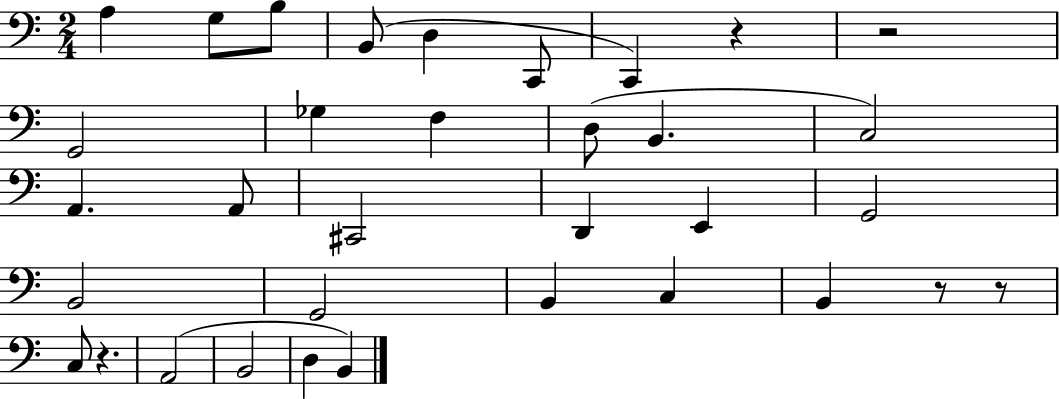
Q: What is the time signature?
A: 2/4